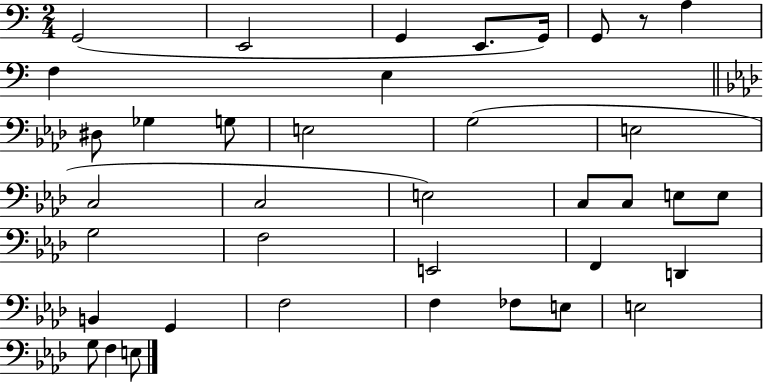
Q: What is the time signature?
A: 2/4